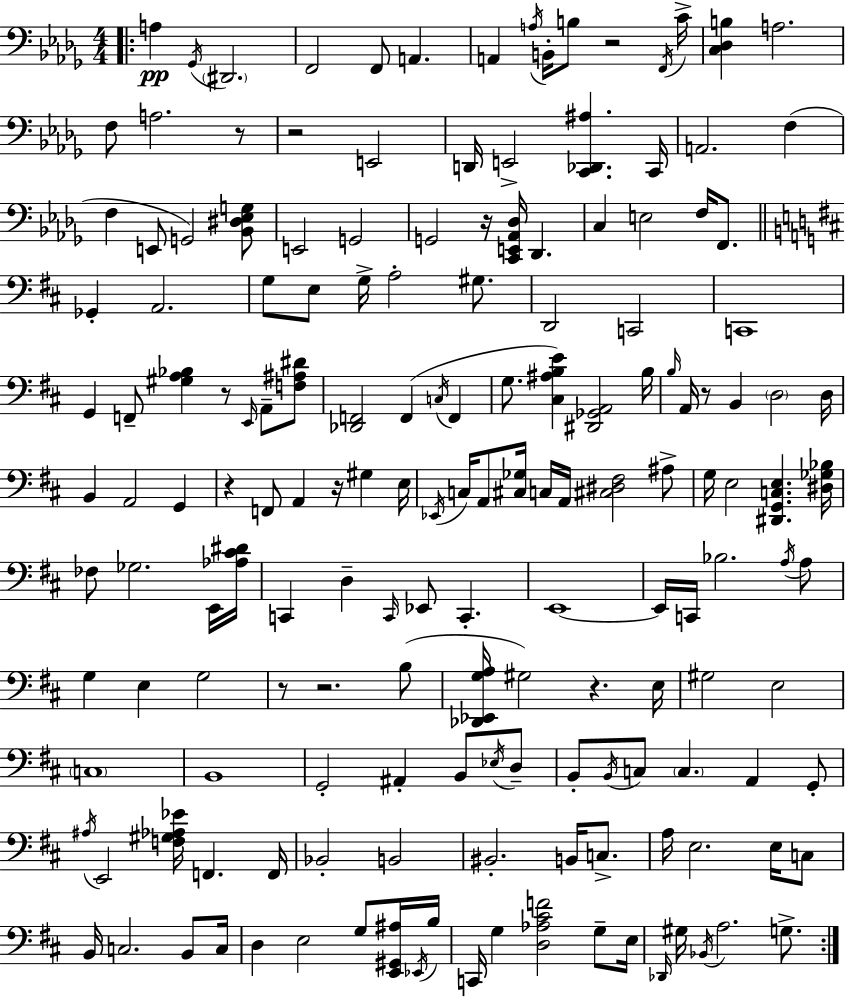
A3/q {Gb2/s} D#2/h. F2/h F2/e A2/q. A2/q {A3/s} B2/s B3/e R/h {F2/s} C4/s [C3,Db3,B3]/q A3/h. F3/e A3/h. R/e R/h E2/h D2/s E2/h [C2,Db2,A#3]/q. C2/s A2/h. F3/q F3/q E2/e G2/h [Bb2,D#3,Eb3,G3]/e E2/h G2/h G2/h R/s [C2,E2,Ab2,Db3]/s Db2/q. C3/q E3/h F3/s F2/e. Gb2/q A2/h. G3/e E3/e G3/s A3/h G#3/e. D2/h C2/h C2/w G2/q F2/e [G#3,A3,Bb3]/q R/e {E2/s} A2/e [F3,A#3,D#4]/e [Db2,F2]/h F2/q {C3/s} F2/q G3/e. [C#3,A#3,B3,E4]/q [D#2,Gb2,A2]/h B3/s {B3/s} A2/s R/e B2/q D3/h D3/s B2/q A2/h G2/q R/q F2/e A2/q R/s G#3/q E3/s {Eb2/s} C3/s A2/e [C#3,Gb3]/s C3/s A2/s [C#3,D#3,F#3]/h A#3/e G3/s E3/h [D#2,G2,C3,E3]/q. [D#3,Gb3,Bb3]/s Fb3/e Gb3/h. E2/s [Ab3,C#4,D#4]/s C2/q D3/q {C2/s} Eb2/e C2/q. E2/w E2/s C2/s Bb3/h. {A3/s} A3/e G3/q E3/q G3/h R/e R/h. B3/e [Db2,Eb2,G3,A3]/s G#3/h R/q. E3/s G#3/h E3/h C3/w B2/w G2/h A#2/q B2/e {Eb3/s} D3/e B2/e {B2/s} C3/e C3/q. A2/q G2/e {A#3/s} E2/h [F3,G#3,Ab3,Eb4]/s F2/q. F2/s Bb2/h B2/h B#2/h. B2/s C3/e. A3/s E3/h. E3/s C3/e B2/s C3/h. B2/e C3/s D3/q E3/h G3/e [E2,G#2,A#3]/s {Eb2/s} B3/s C2/s G3/q [D3,Ab3,C#4,F4]/h G3/e E3/s {Db2/s} G#3/s {Bb2/s} A3/h. G3/e.